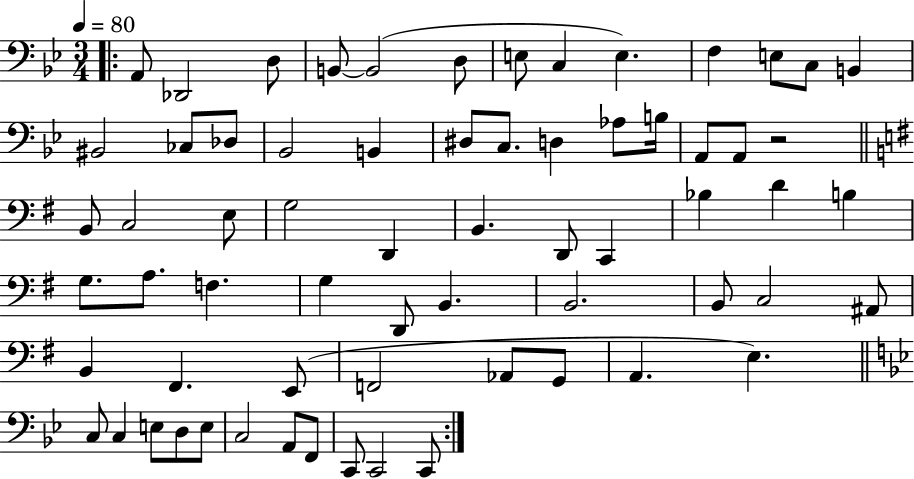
{
  \clef bass
  \numericTimeSignature
  \time 3/4
  \key bes \major
  \tempo 4 = 80
  \repeat volta 2 { \bar ".|:" a,8 des,2 d8 | b,8~ b,2( d8 | e8 c4 e4.) | f4 e8 c8 b,4 | \break bis,2 ces8 des8 | bes,2 b,4 | dis8 c8. d4 aes8 b16 | a,8 a,8 r2 | \break \bar "||" \break \key e \minor b,8 c2 e8 | g2 d,4 | b,4. d,8 c,4 | bes4 d'4 b4 | \break g8. a8. f4. | g4 d,8 b,4. | b,2. | b,8 c2 ais,8 | \break b,4 fis,4. e,8( | f,2 aes,8 g,8 | a,4. e4.) | \bar "||" \break \key g \minor c8 c4 e8 d8 e8 | c2 a,8 f,8 | c,8 c,2 c,8 | }
}